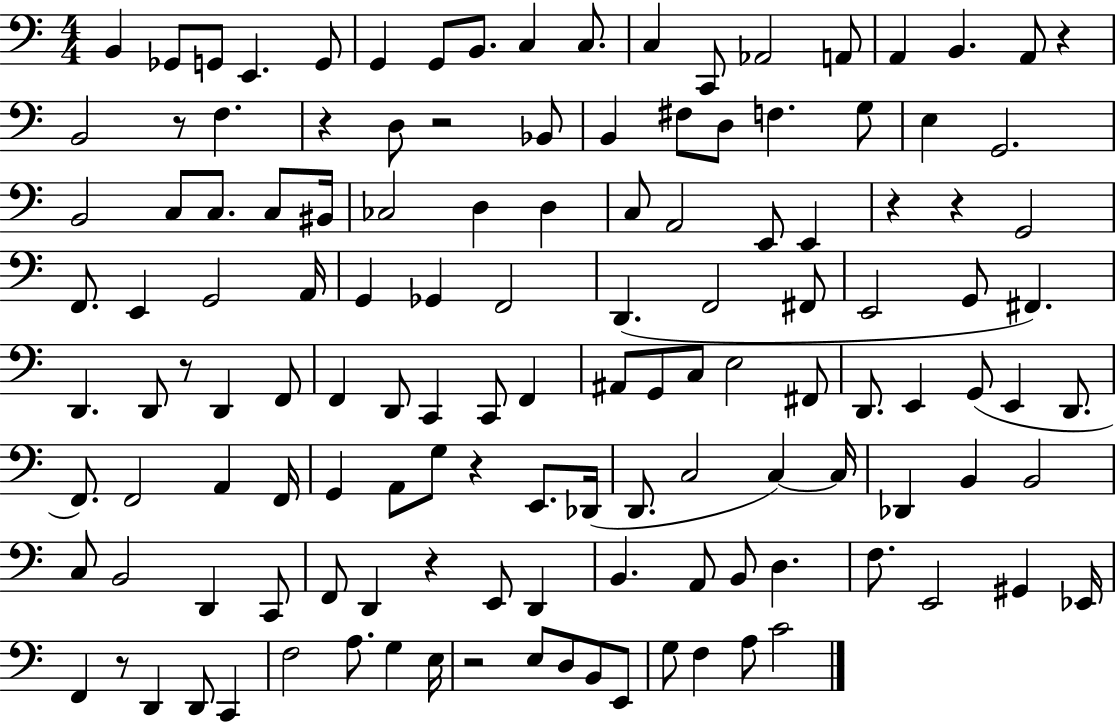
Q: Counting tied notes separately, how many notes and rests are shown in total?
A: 132